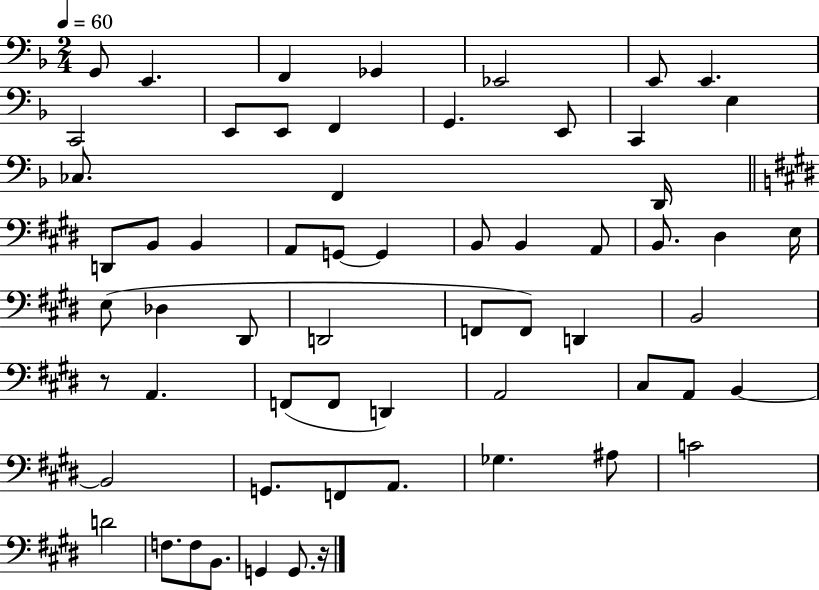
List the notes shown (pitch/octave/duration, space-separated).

G2/e E2/q. F2/q Gb2/q Eb2/h E2/e E2/q. C2/h E2/e E2/e F2/q G2/q. E2/e C2/q E3/q Cb3/e. F2/q D2/s D2/e B2/e B2/q A2/e G2/e G2/q B2/e B2/q A2/e B2/e. D#3/q E3/s E3/e Db3/q D#2/e D2/h F2/e F2/e D2/q B2/h R/e A2/q. F2/e F2/e D2/q A2/h C#3/e A2/e B2/q B2/h G2/e. F2/e A2/e. Gb3/q. A#3/e C4/h D4/h F3/e. F3/e B2/e. G2/q G2/e. R/s